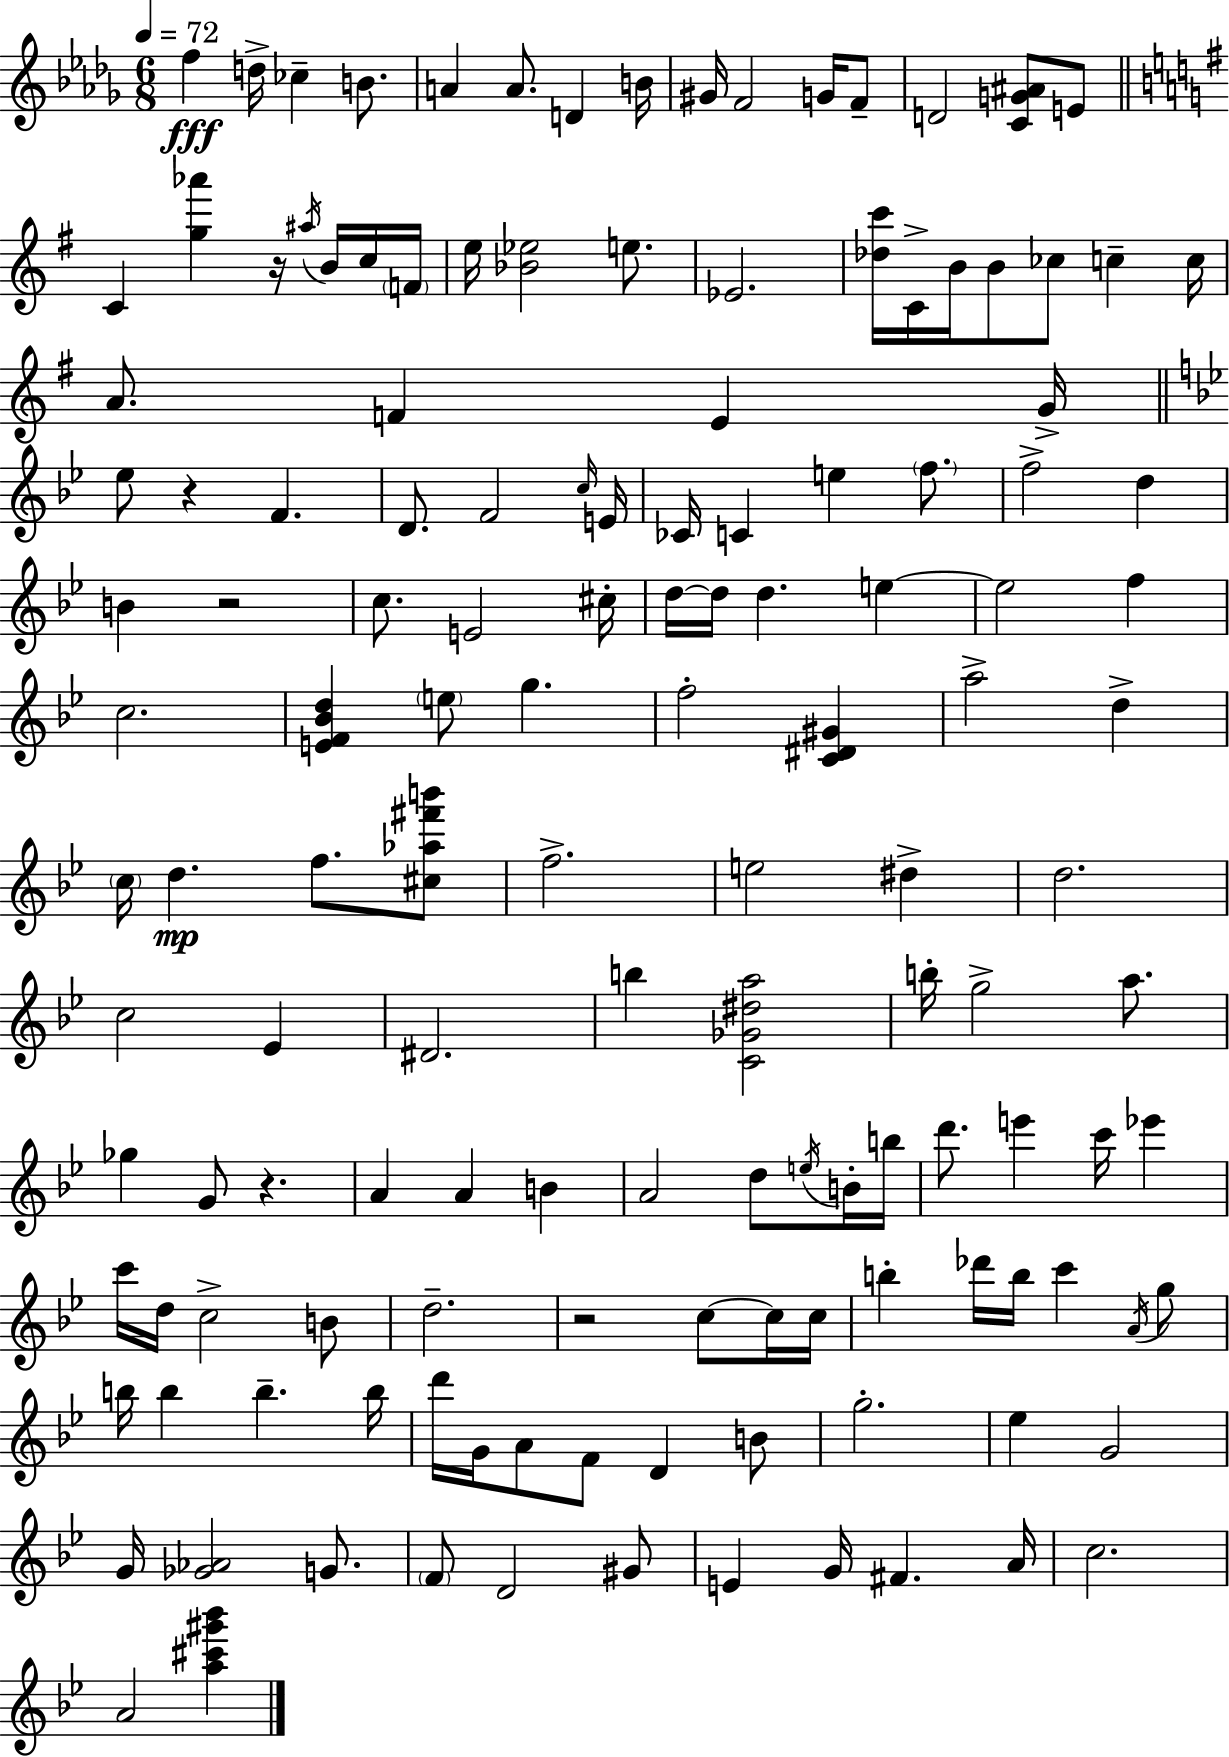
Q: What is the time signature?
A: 6/8